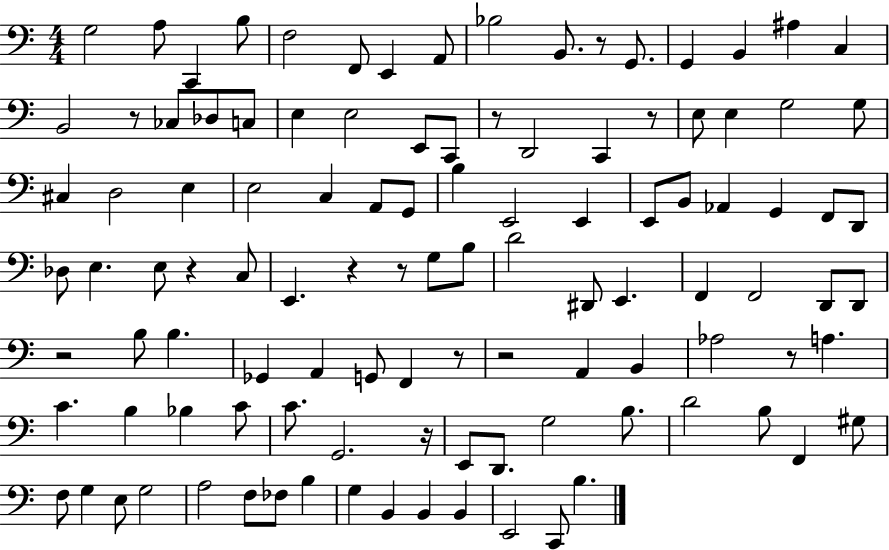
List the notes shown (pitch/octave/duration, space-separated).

G3/h A3/e C2/q B3/e F3/h F2/e E2/q A2/e Bb3/h B2/e. R/e G2/e. G2/q B2/q A#3/q C3/q B2/h R/e Cb3/e Db3/e C3/e E3/q E3/h E2/e C2/e R/e D2/h C2/q R/e E3/e E3/q G3/h G3/e C#3/q D3/h E3/q E3/h C3/q A2/e G2/e B3/q E2/h E2/q E2/e B2/e Ab2/q G2/q F2/e D2/e Db3/e E3/q. E3/e R/q C3/e E2/q. R/q R/e G3/e B3/e D4/h D#2/e E2/q. F2/q F2/h D2/e D2/e R/h B3/e B3/q. Gb2/q A2/q G2/e F2/q R/e R/h A2/q B2/q Ab3/h R/e A3/q. C4/q. B3/q Bb3/q C4/e C4/e. G2/h. R/s E2/e D2/e. G3/h B3/e. D4/h B3/e F2/q G#3/e F3/e G3/q E3/e G3/h A3/h F3/e Fb3/e B3/q G3/q B2/q B2/q B2/q E2/h C2/e B3/q.